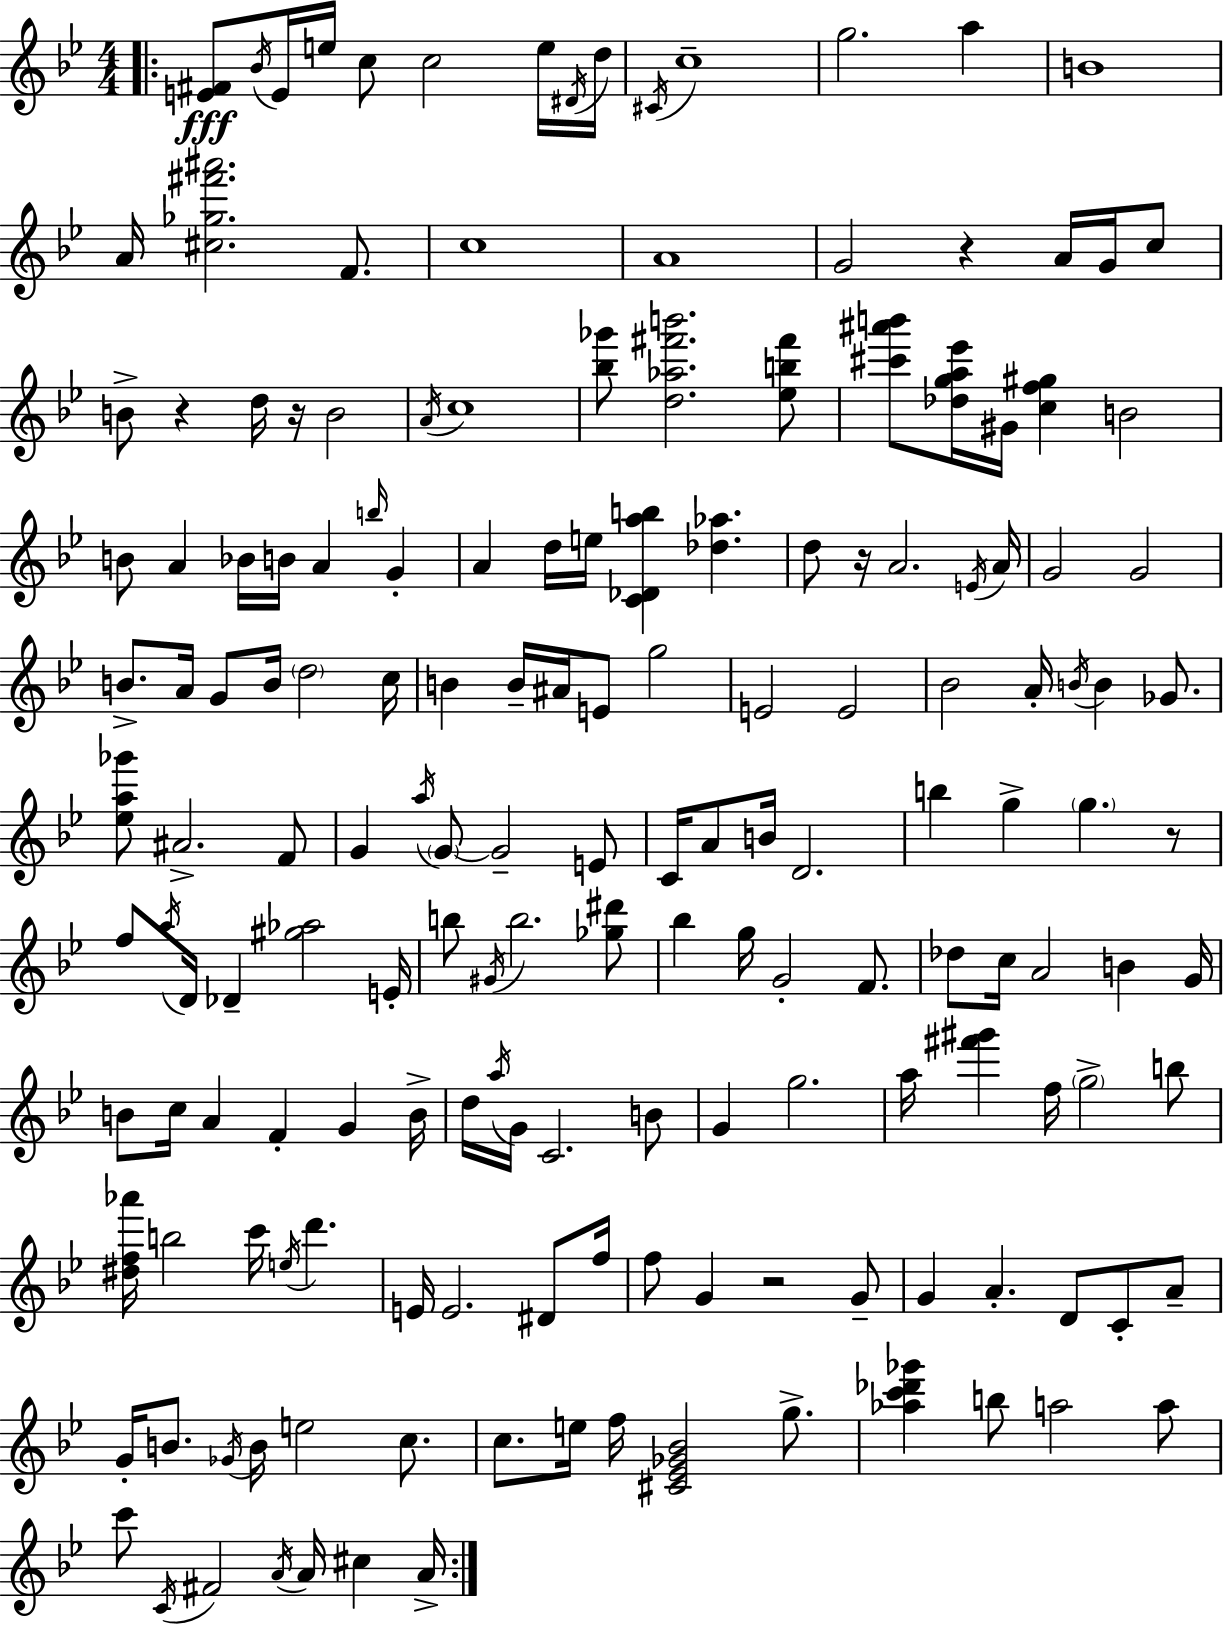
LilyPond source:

{
  \clef treble
  \numericTimeSignature
  \time 4/4
  \key g \minor
  \repeat volta 2 { \bar ".|:" <e' fis'>8\fff \acciaccatura { bes'16 } e'16 e''16 c''8 c''2 e''16 \acciaccatura { dis'16 } d''16 | \acciaccatura { cis'16 } c''1-- | g''2. a''4 | b'1 | \break a'16 <cis'' ges'' fis''' ais'''>2. f'8. | c''1 | a'1 | g'2 r4 a'16 g'16 c''8 | \break b'8-> r4 d''16 r16 b'2 | \acciaccatura { a'16 } c''1 | <bes'' ges'''>8 <d'' aes'' fis''' b'''>2. <ees'' b'' fis'''>8 | <cis''' ais''' b'''>8 <des'' g'' a'' ees'''>16 gis'16 <c'' f'' gis''>4 b'2 | \break b'8 a'4 bes'16 b'16 a'4 \grace { b''16 } g'4-. | a'4 d''16 e''16 <c' des' a'' b''>4 <des'' aes''>4. | d''8 r16 a'2. \acciaccatura { e'16 } a'16 | g'2 g'2 | \break b'8.-> a'16 g'8 b'16 \parenthesize d''2 c''16 | b'4 b'16-- ais'16 e'8 g''2 | e'2 e'2 | bes'2 a'16-. \acciaccatura { b'16 } b'4 ges'8. | \break <ees'' a'' ges'''>8 ais'2.-> f'8 | g'4 \acciaccatura { a''16 } \parenthesize g'8~ g'2-- e'8 | c'16 a'8 b'16 d'2. | b''4 g''4-> \parenthesize g''4. r8 | \break f''8 \acciaccatura { a''16 } d'16 des'4-- <gis'' aes''>2 e'16-. | b''8 \acciaccatura { gis'16 } b''2. <ges'' dis'''>8 | bes''4 g''16 g'2-. f'8. | des''8 c''16 a'2 b'4 g'16 | \break b'8 c''16 a'4 f'4-. g'4 b'16-> | d''16 \acciaccatura { a''16 } g'16 c'2. b'8 | g'4 g''2. | a''16 <fis''' gis'''>4 f''16 \parenthesize g''2-> b''8 | \break <dis'' f'' aes'''>16 b''2 c'''16 \acciaccatura { e''16 } d'''4. | e'16 e'2. dis'8 f''16 | f''8 g'4 r2 g'8-- | g'4 a'4.-. d'8 c'8-. a'8-- | \break g'16-. b'8. \acciaccatura { ges'16 } b'16 e''2 c''8. | c''8. e''16 f''16 <cis' ees' ges' bes'>2 g''8.-> | <aes'' c''' des''' ges'''>4 b''8 a''2 a''8 | c'''8 \acciaccatura { c'16 } fis'2 \acciaccatura { a'16 } a'16 cis''4 a'16-> | \break }
}